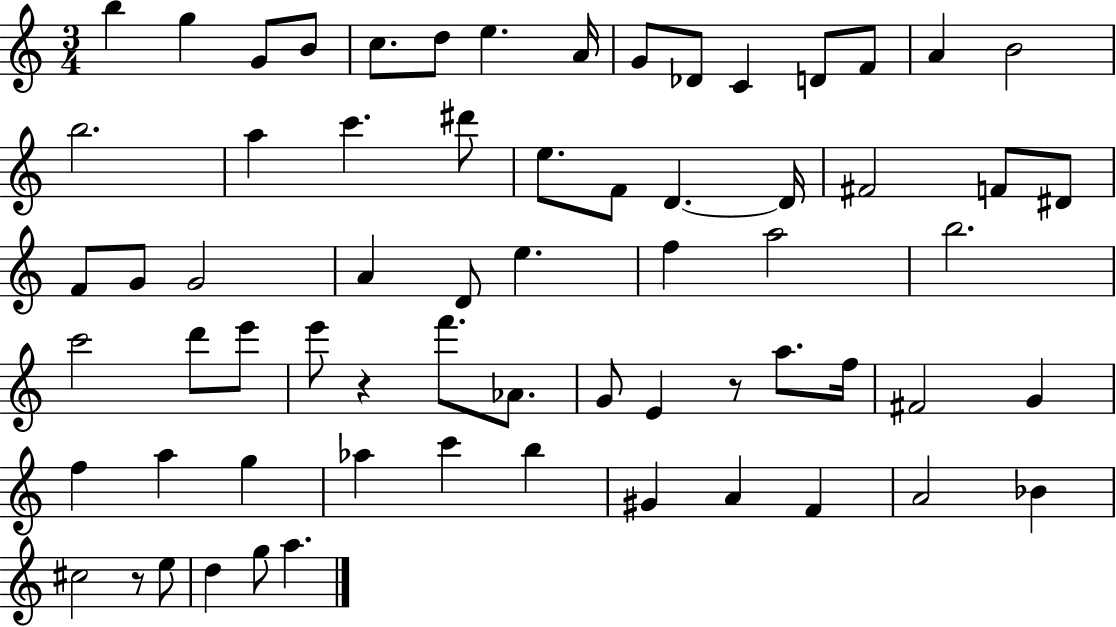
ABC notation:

X:1
T:
M:3/4
L:1/8
K:C
b2 g2 G B | c3/2 d e3 A/2 | G _D C2 =D F | A2 B4 |
b6 | a2 c'3 ^d' | e3/2 F D3- D/2 | ^F4 =F ^D |
F G G4 | A2 D e3 | f2 a4 | b6 |
c'4 d' e' | e' z2 f'3/2 _A3/2 | G E2 z a3/2 f/2 | ^F4 G2 |
f2 a2 g2 | _a2 c'2 b2 | ^G2 A2 F2 | A4 _B2 |
^c4 z e | d2 g a3 |]